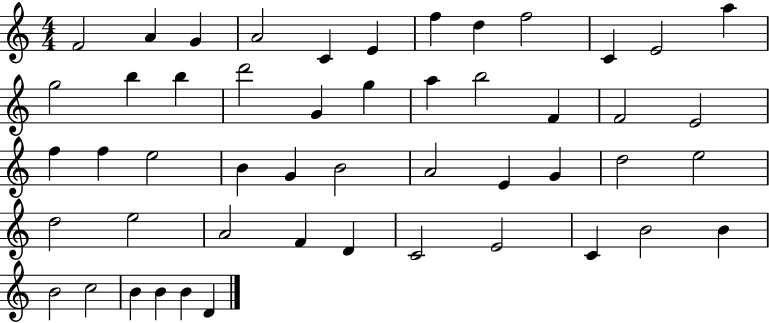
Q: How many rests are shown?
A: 0